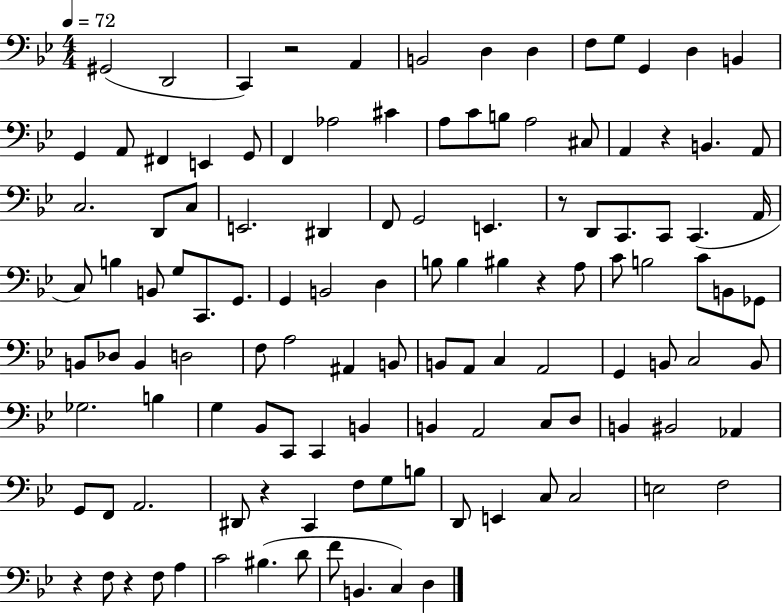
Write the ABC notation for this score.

X:1
T:
M:4/4
L:1/8
Q:1/4=72
K:Bb clef=bass
(^G,,4 D,,4 | C,,2) z4 A,,2 | =B,,4 D,2 D,2 | F, G, G,,2 D,2 =B,,2 |
G,,2 A,, ^F,,2 =E,,2 G,, | F,,2 _A,4 ^C2 | A, C =B, A,4 ^C, | A,,2 z2 =B,,3 A,, |
C,6 D,, C, | =E,,6 ^D,,2 | F,, G,,4 =E,,3 | z D,, C,,3/2 C,, (C,,3 A,,/2 |
C,) =B,2 =B,, G, C,,3/2 G,,3/2 | G,,2 =B,,4 D,2 | =B, =B,2 ^B,2 z2 A, | C =B,4 C =B,, _G,, |
=B,, _D, =B,,2 =D,4 | F, A,4 ^A,,2 =B,, | =B,, A,, C,2 A,,4 | G,,2 =B,, C,4 =B,, |
_G,6 =B,2 | G,2 B,, C,, C,,2 =B,,2 | =B,,2 A,,4 C, D, | =B,,2 ^B,,4 _A,,2 |
G,, F,, A,,6 | ^D,, z2 C,,2 F, G, =B, | D,, =E,,2 C, C,4 | =E,4 F,4 |
z2 F, z2 F, A,2 | C4 (^B,3 D | F =B,,3 C,2) D,2 |]